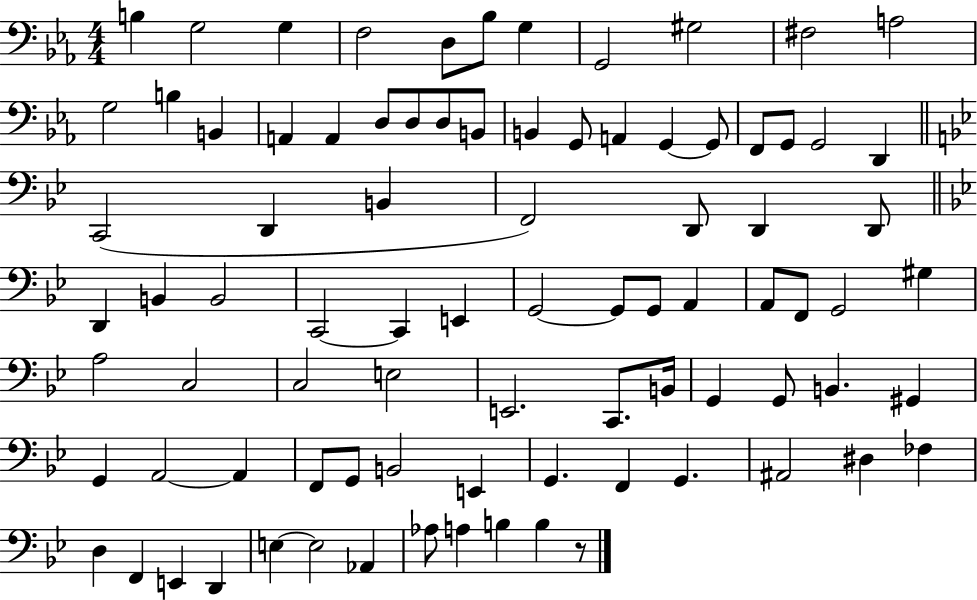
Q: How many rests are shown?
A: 1